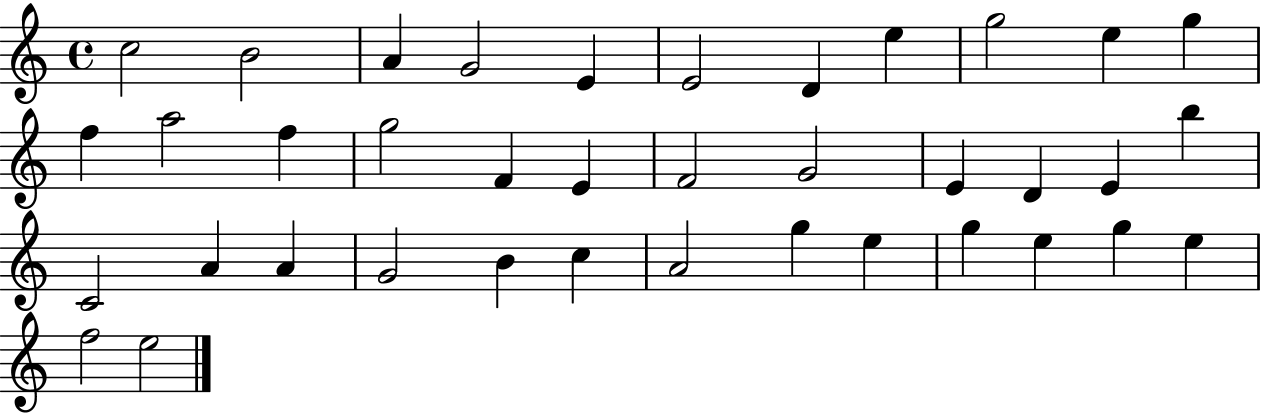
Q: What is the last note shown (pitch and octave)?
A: E5